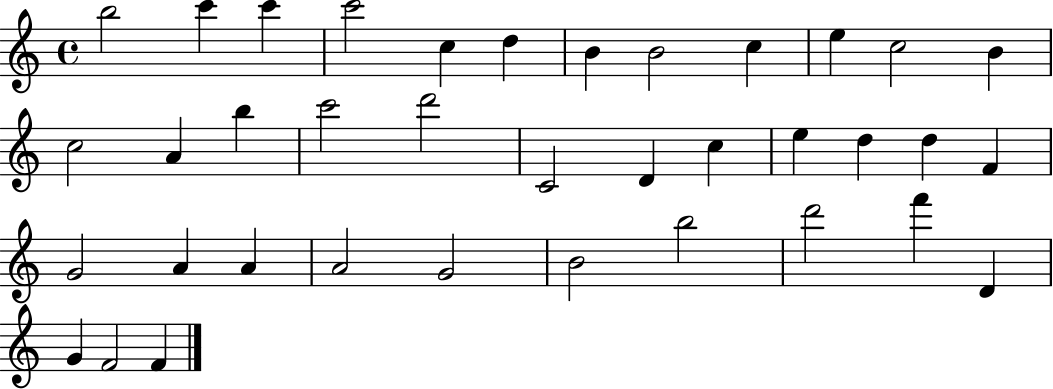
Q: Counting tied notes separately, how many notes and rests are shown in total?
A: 37